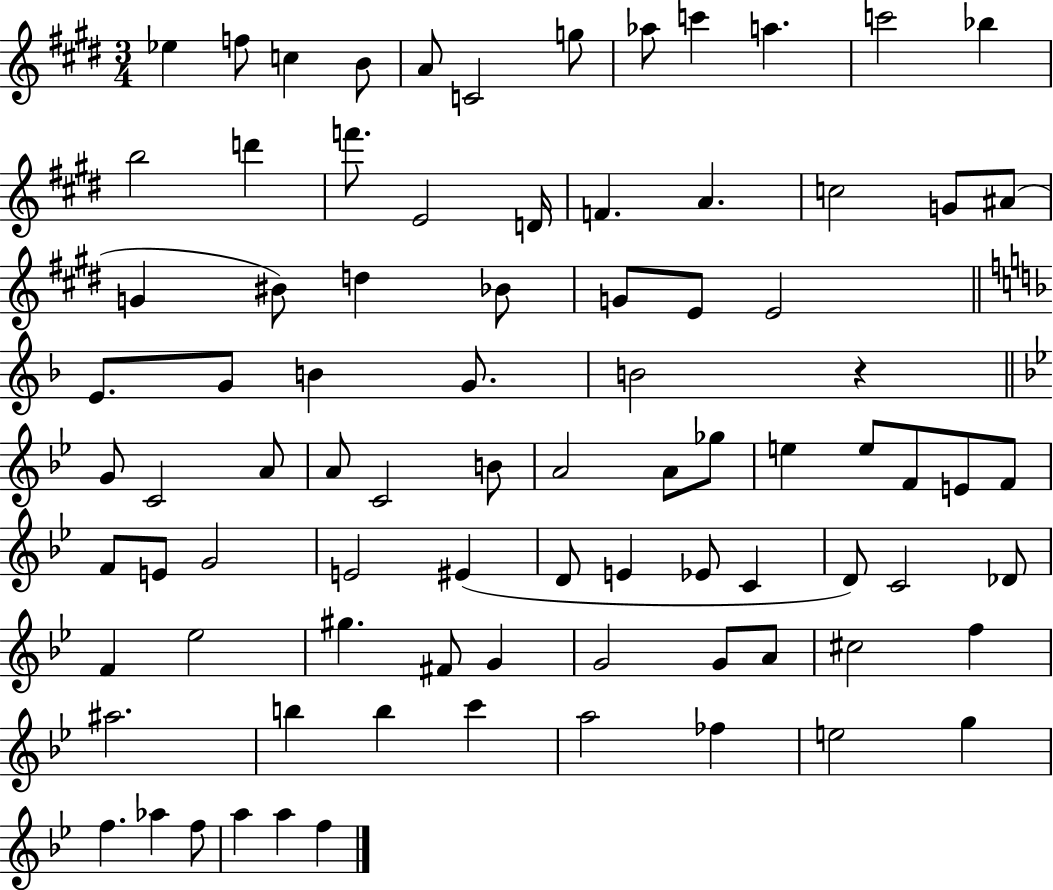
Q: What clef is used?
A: treble